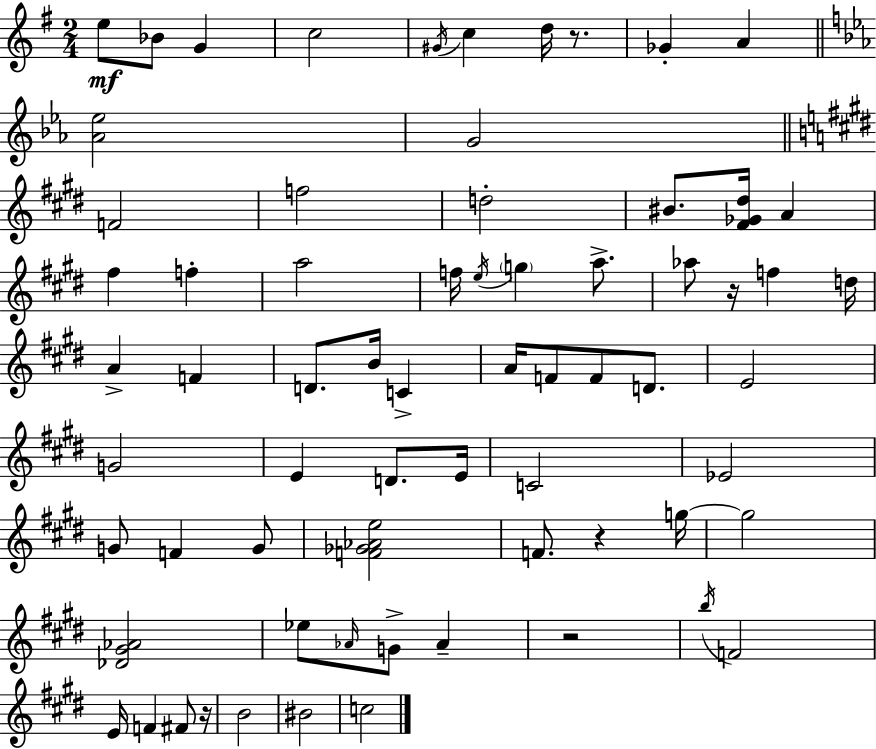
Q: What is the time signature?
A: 2/4